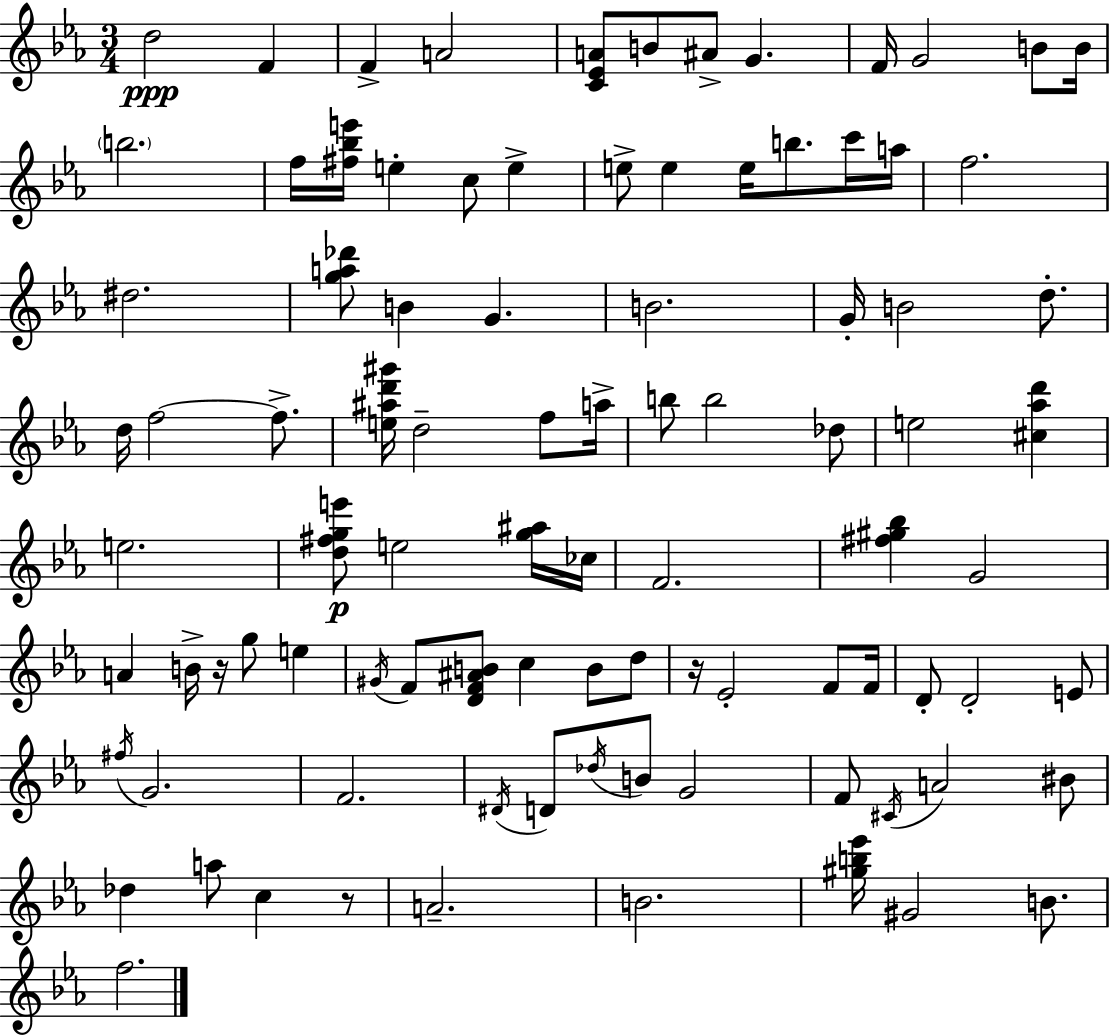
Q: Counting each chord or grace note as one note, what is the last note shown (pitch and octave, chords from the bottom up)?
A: F5